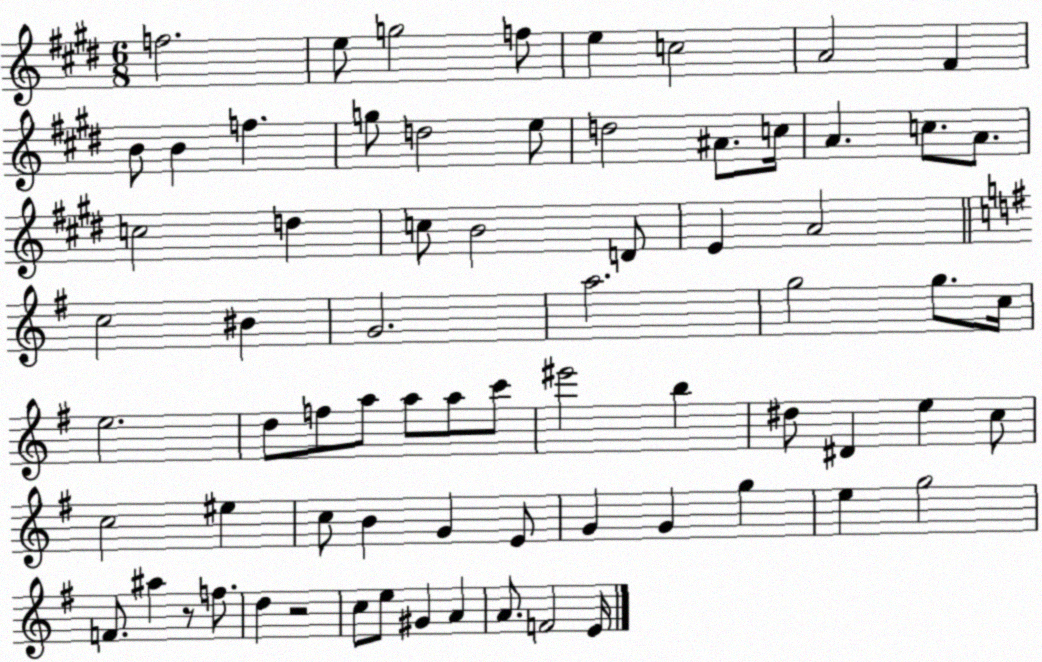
X:1
T:
M:6/8
L:1/8
K:E
=f6 | e =g4 =f | e2 =c4 | A4 F2 |
B B2 =f3 | =g =d4 e | =d4 ^A3/2 =c/2 | A3 =c3/2 A3/2 |
=c4 =d2 | =c B4 =D | E2 A4 ||
K:G
c4 ^B2 | G6 | a6 | g4 g3/2 c/2 |
e6 | d =f a a a c' | ^e'4 b2 | ^d ^D2 e2 c |
c4 ^e2 | c B2 G2 E | G2 G2 g2 | e2 g4 |
=F3/2 ^a2 z =f3/2 | d2 z4 | c e ^G2 A2 | A3/2 =F4 E/2 |]